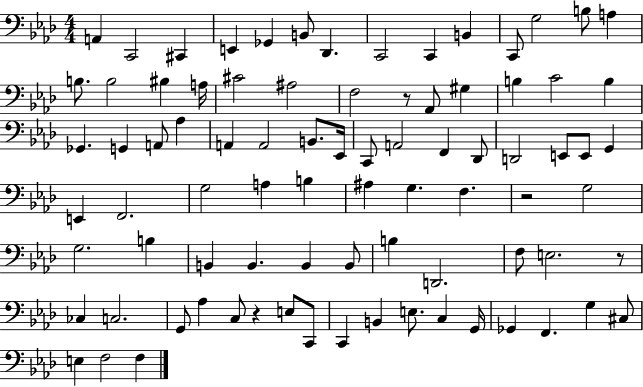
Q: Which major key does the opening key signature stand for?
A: Ab major